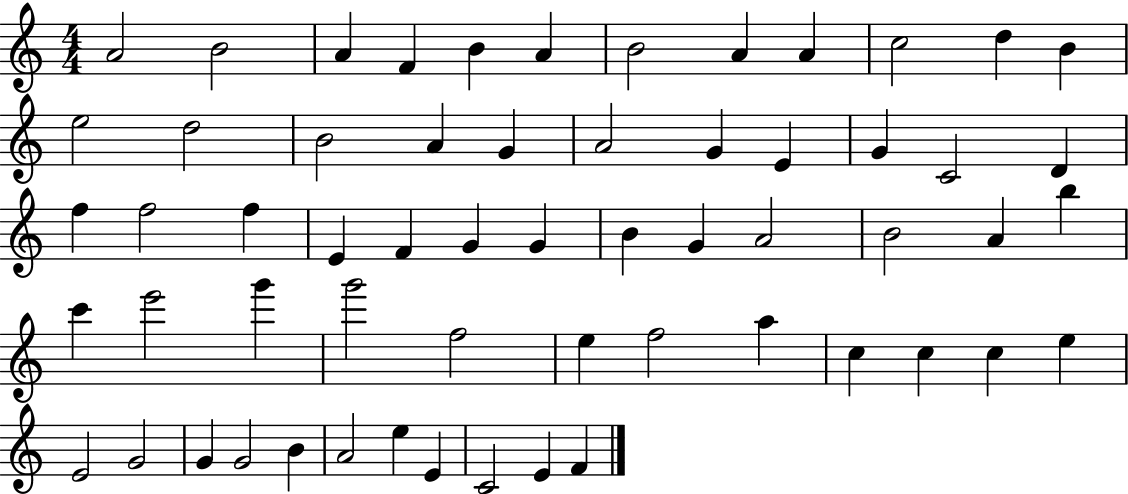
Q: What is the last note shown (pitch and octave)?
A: F4